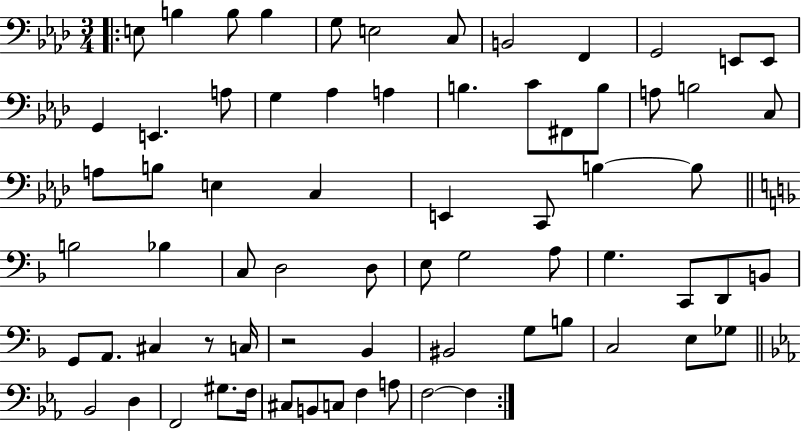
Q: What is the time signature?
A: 3/4